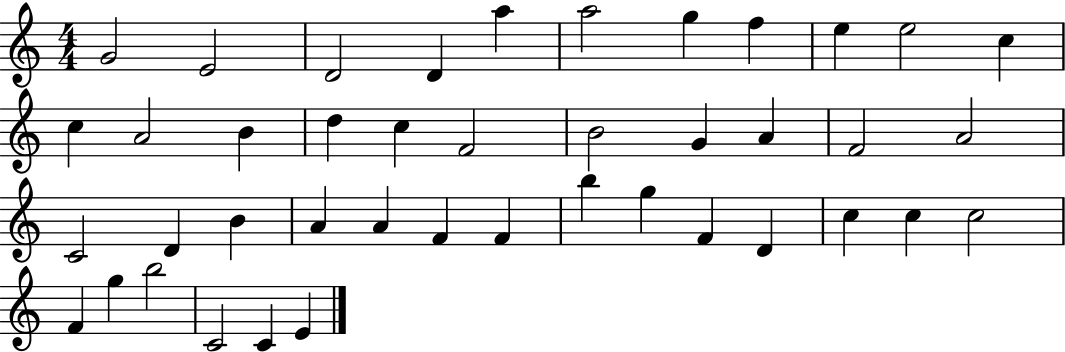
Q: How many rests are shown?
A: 0